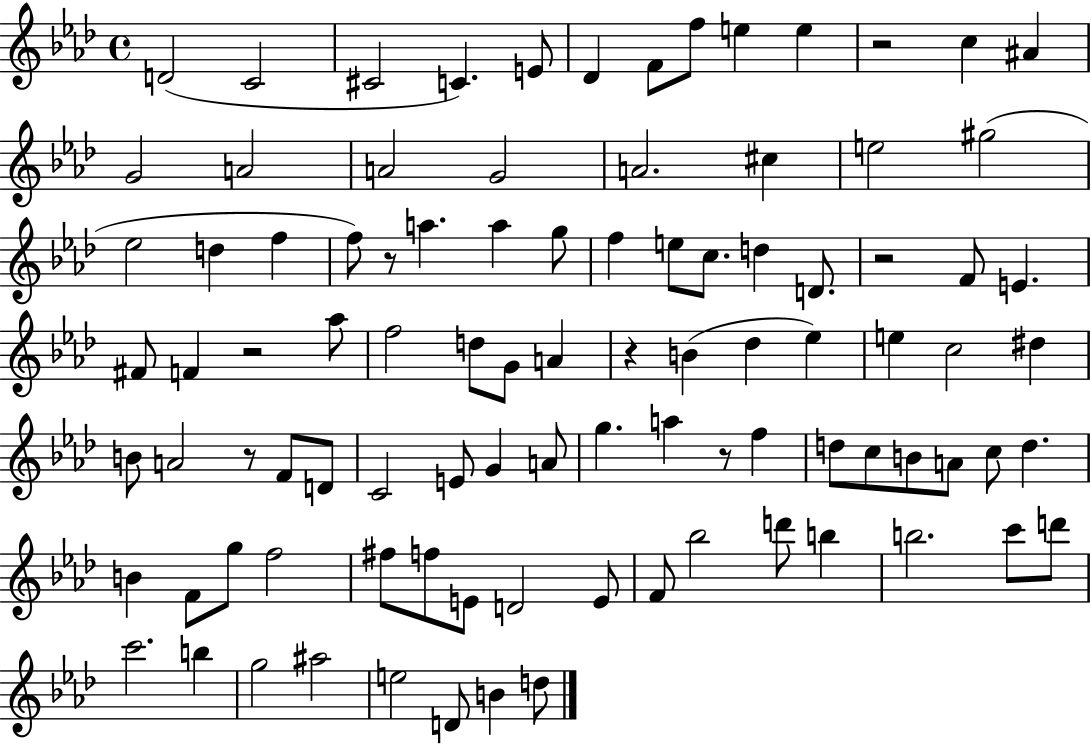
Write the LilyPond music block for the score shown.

{
  \clef treble
  \time 4/4
  \defaultTimeSignature
  \key aes \major
  d'2( c'2 | cis'2 c'4.) e'8 | des'4 f'8 f''8 e''4 e''4 | r2 c''4 ais'4 | \break g'2 a'2 | a'2 g'2 | a'2. cis''4 | e''2 gis''2( | \break ees''2 d''4 f''4 | f''8) r8 a''4. a''4 g''8 | f''4 e''8 c''8. d''4 d'8. | r2 f'8 e'4. | \break fis'8 f'4 r2 aes''8 | f''2 d''8 g'8 a'4 | r4 b'4( des''4 ees''4) | e''4 c''2 dis''4 | \break b'8 a'2 r8 f'8 d'8 | c'2 e'8 g'4 a'8 | g''4. a''4 r8 f''4 | d''8 c''8 b'8 a'8 c''8 d''4. | \break b'4 f'8 g''8 f''2 | fis''8 f''8 e'8 d'2 e'8 | f'8 bes''2 d'''8 b''4 | b''2. c'''8 d'''8 | \break c'''2. b''4 | g''2 ais''2 | e''2 d'8 b'4 d''8 | \bar "|."
}